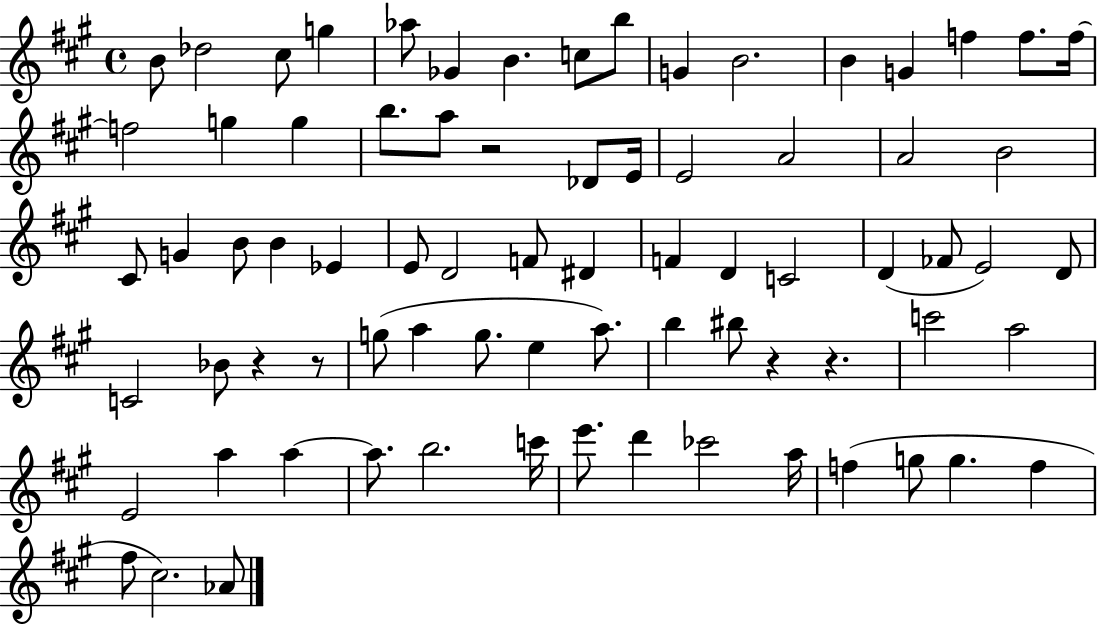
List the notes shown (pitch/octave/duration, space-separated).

B4/e Db5/h C#5/e G5/q Ab5/e Gb4/q B4/q. C5/e B5/e G4/q B4/h. B4/q G4/q F5/q F5/e. F5/s F5/h G5/q G5/q B5/e. A5/e R/h Db4/e E4/s E4/h A4/h A4/h B4/h C#4/e G4/q B4/e B4/q Eb4/q E4/e D4/h F4/e D#4/q F4/q D4/q C4/h D4/q Fb4/e E4/h D4/e C4/h Bb4/e R/q R/e G5/e A5/q G5/e. E5/q A5/e. B5/q B#5/e R/q R/q. C6/h A5/h E4/h A5/q A5/q A5/e. B5/h. C6/s E6/e. D6/q Cb6/h A5/s F5/q G5/e G5/q. F5/q F#5/e C#5/h. Ab4/e